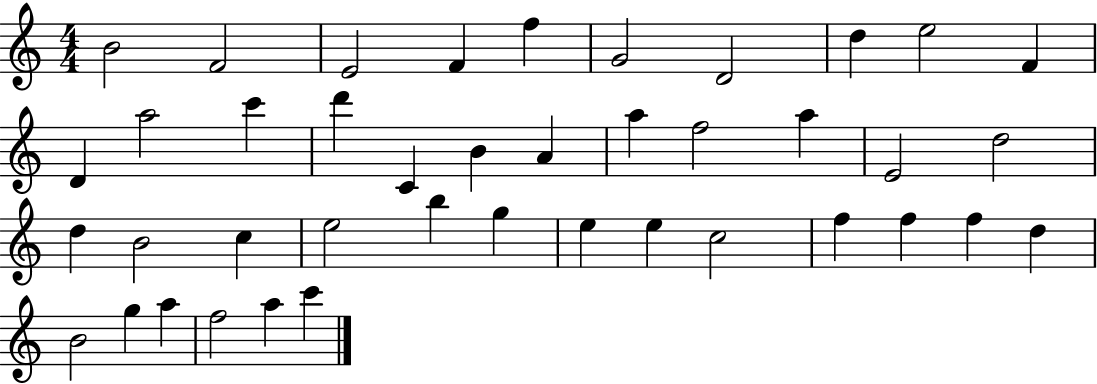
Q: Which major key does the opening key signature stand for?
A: C major